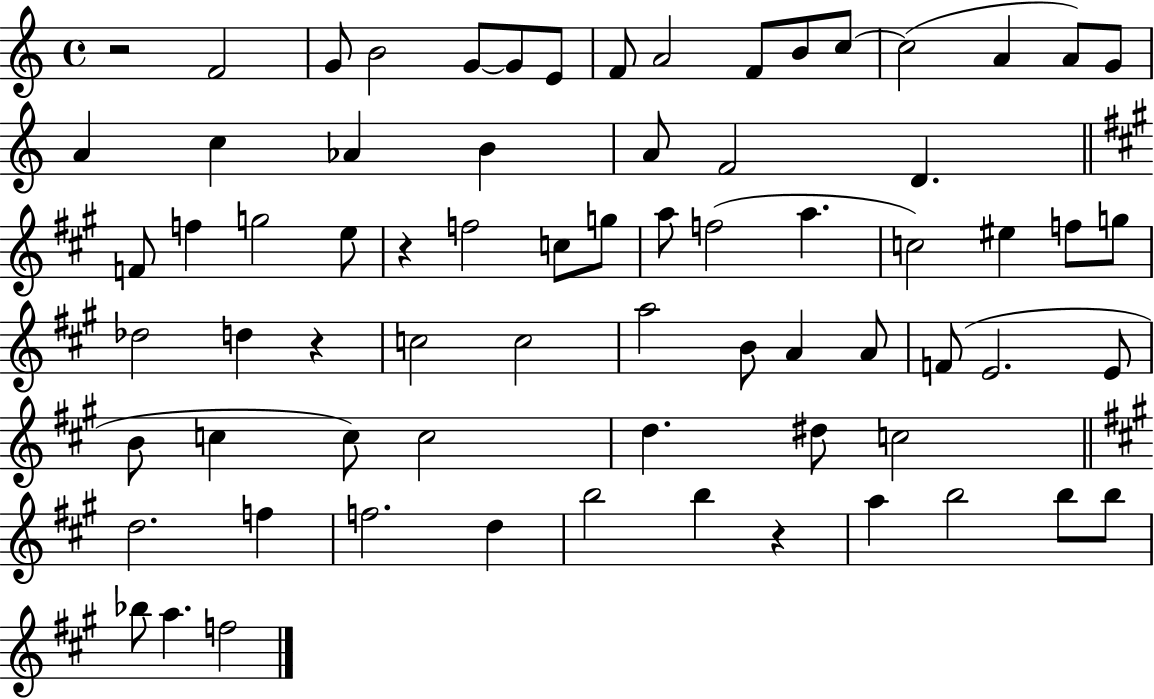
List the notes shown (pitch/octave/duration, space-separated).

R/h F4/h G4/e B4/h G4/e G4/e E4/e F4/e A4/h F4/e B4/e C5/e C5/h A4/q A4/e G4/e A4/q C5/q Ab4/q B4/q A4/e F4/h D4/q. F4/e F5/q G5/h E5/e R/q F5/h C5/e G5/e A5/e F5/h A5/q. C5/h E#5/q F5/e G5/e Db5/h D5/q R/q C5/h C5/h A5/h B4/e A4/q A4/e F4/e E4/h. E4/e B4/e C5/q C5/e C5/h D5/q. D#5/e C5/h D5/h. F5/q F5/h. D5/q B5/h B5/q R/q A5/q B5/h B5/e B5/e Bb5/e A5/q. F5/h